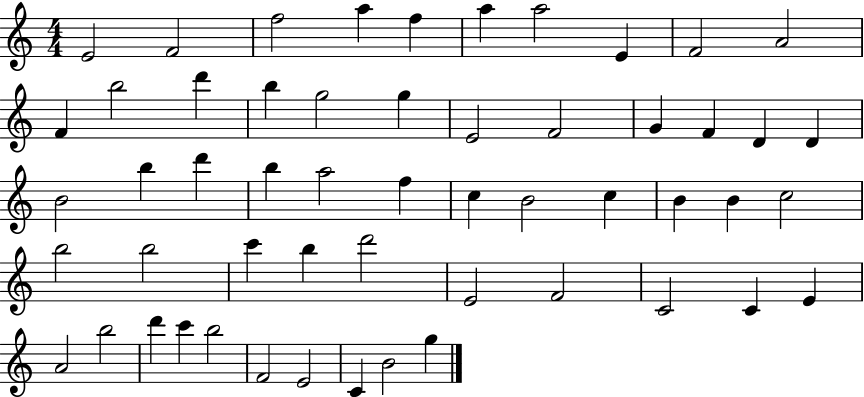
{
  \clef treble
  \numericTimeSignature
  \time 4/4
  \key c \major
  e'2 f'2 | f''2 a''4 f''4 | a''4 a''2 e'4 | f'2 a'2 | \break f'4 b''2 d'''4 | b''4 g''2 g''4 | e'2 f'2 | g'4 f'4 d'4 d'4 | \break b'2 b''4 d'''4 | b''4 a''2 f''4 | c''4 b'2 c''4 | b'4 b'4 c''2 | \break b''2 b''2 | c'''4 b''4 d'''2 | e'2 f'2 | c'2 c'4 e'4 | \break a'2 b''2 | d'''4 c'''4 b''2 | f'2 e'2 | c'4 b'2 g''4 | \break \bar "|."
}